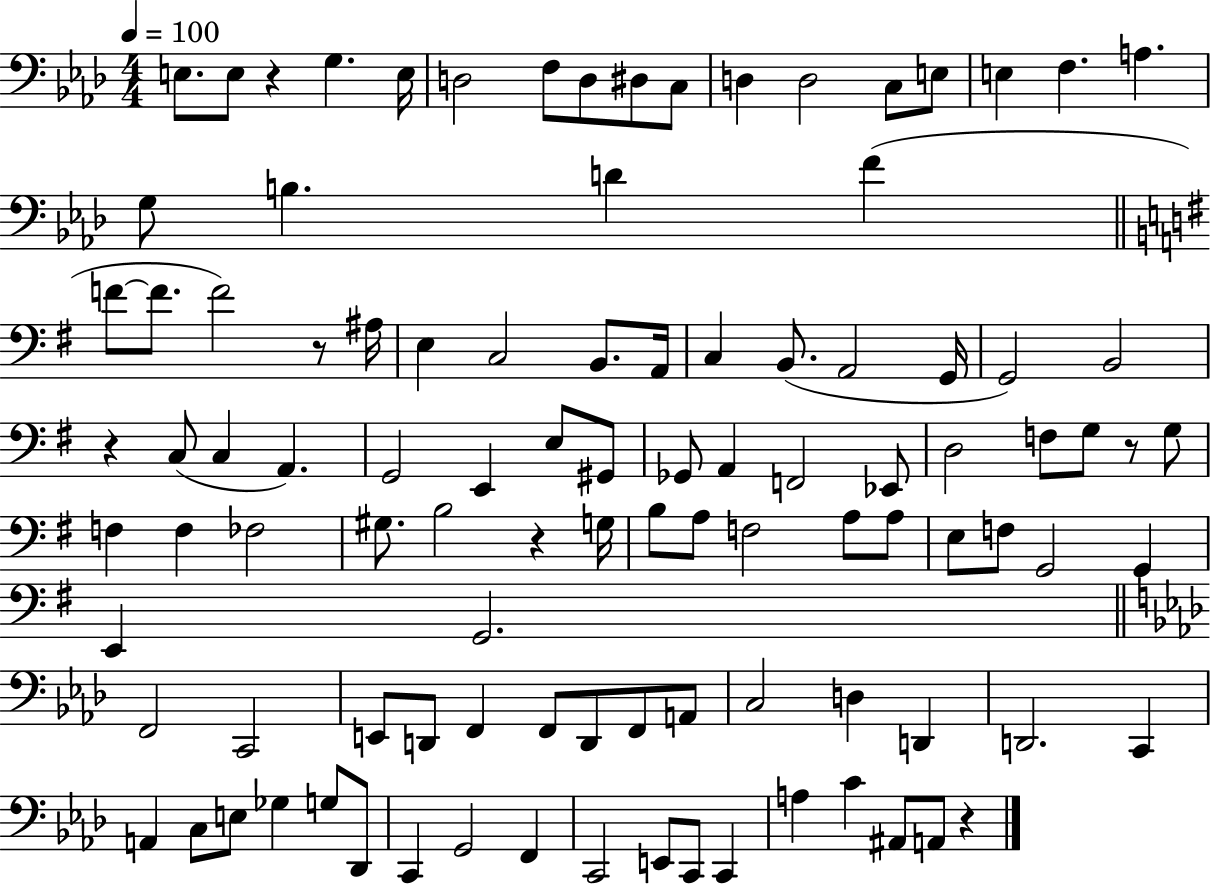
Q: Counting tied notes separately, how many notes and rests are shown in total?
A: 103